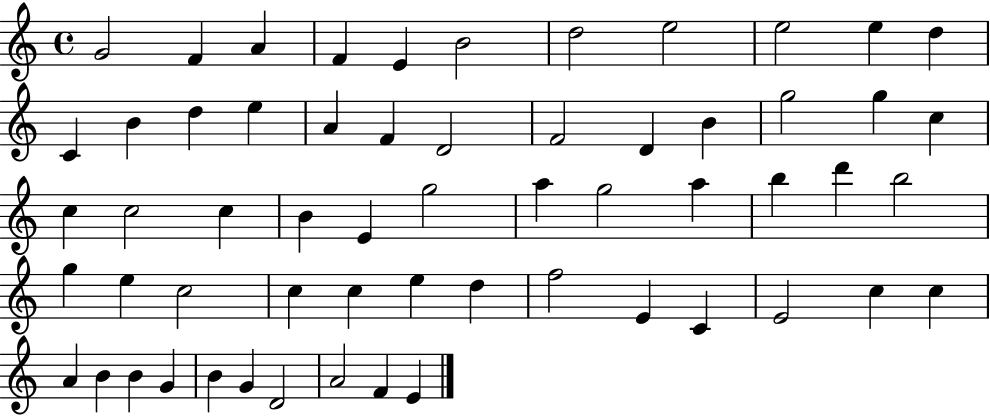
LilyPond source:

{
  \clef treble
  \time 4/4
  \defaultTimeSignature
  \key c \major
  g'2 f'4 a'4 | f'4 e'4 b'2 | d''2 e''2 | e''2 e''4 d''4 | \break c'4 b'4 d''4 e''4 | a'4 f'4 d'2 | f'2 d'4 b'4 | g''2 g''4 c''4 | \break c''4 c''2 c''4 | b'4 e'4 g''2 | a''4 g''2 a''4 | b''4 d'''4 b''2 | \break g''4 e''4 c''2 | c''4 c''4 e''4 d''4 | f''2 e'4 c'4 | e'2 c''4 c''4 | \break a'4 b'4 b'4 g'4 | b'4 g'4 d'2 | a'2 f'4 e'4 | \bar "|."
}